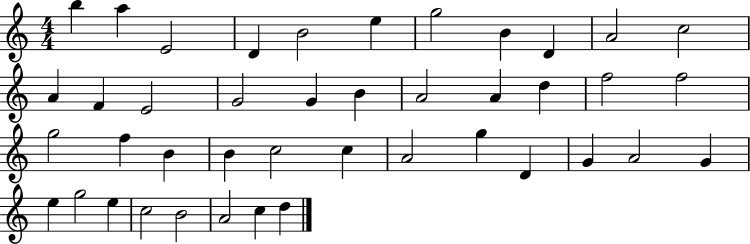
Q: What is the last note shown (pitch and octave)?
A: D5